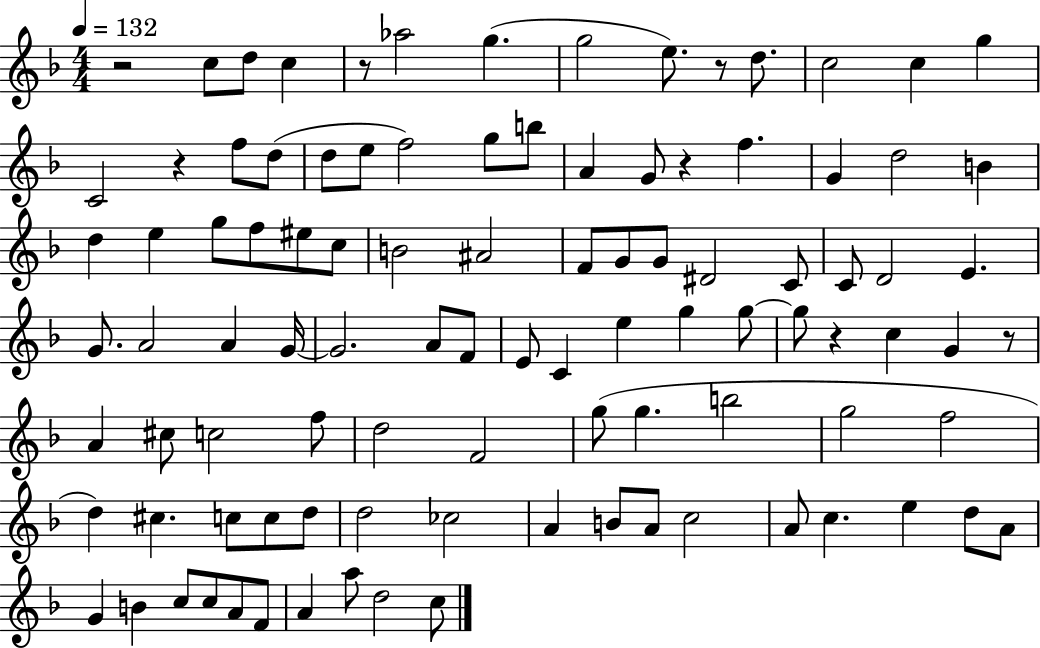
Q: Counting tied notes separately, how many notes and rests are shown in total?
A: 100